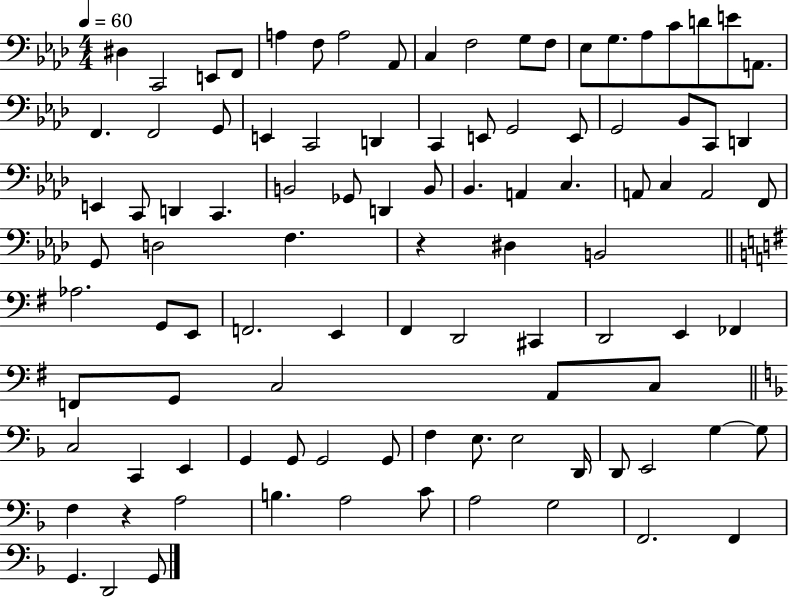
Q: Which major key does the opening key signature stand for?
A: Ab major